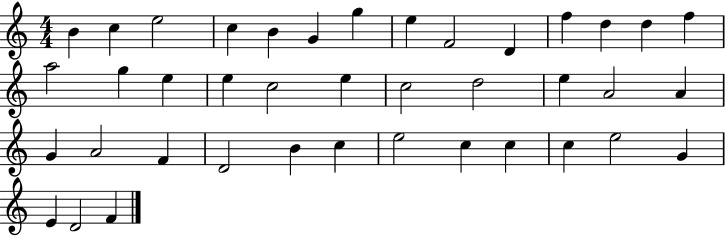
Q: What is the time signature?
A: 4/4